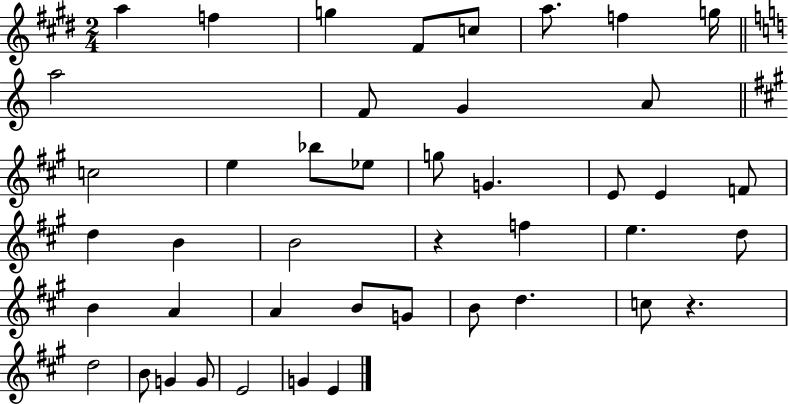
{
  \clef treble
  \numericTimeSignature
  \time 2/4
  \key e \major
  a''4 f''4 | g''4 fis'8 c''8 | a''8. f''4 g''16 | \bar "||" \break \key c \major a''2 | f'8 g'4 a'8 | \bar "||" \break \key a \major c''2 | e''4 bes''8 ees''8 | g''8 g'4. | e'8 e'4 f'8 | \break d''4 b'4 | b'2 | r4 f''4 | e''4. d''8 | \break b'4 a'4 | a'4 b'8 g'8 | b'8 d''4. | c''8 r4. | \break d''2 | b'8 g'4 g'8 | e'2 | g'4 e'4 | \break \bar "|."
}